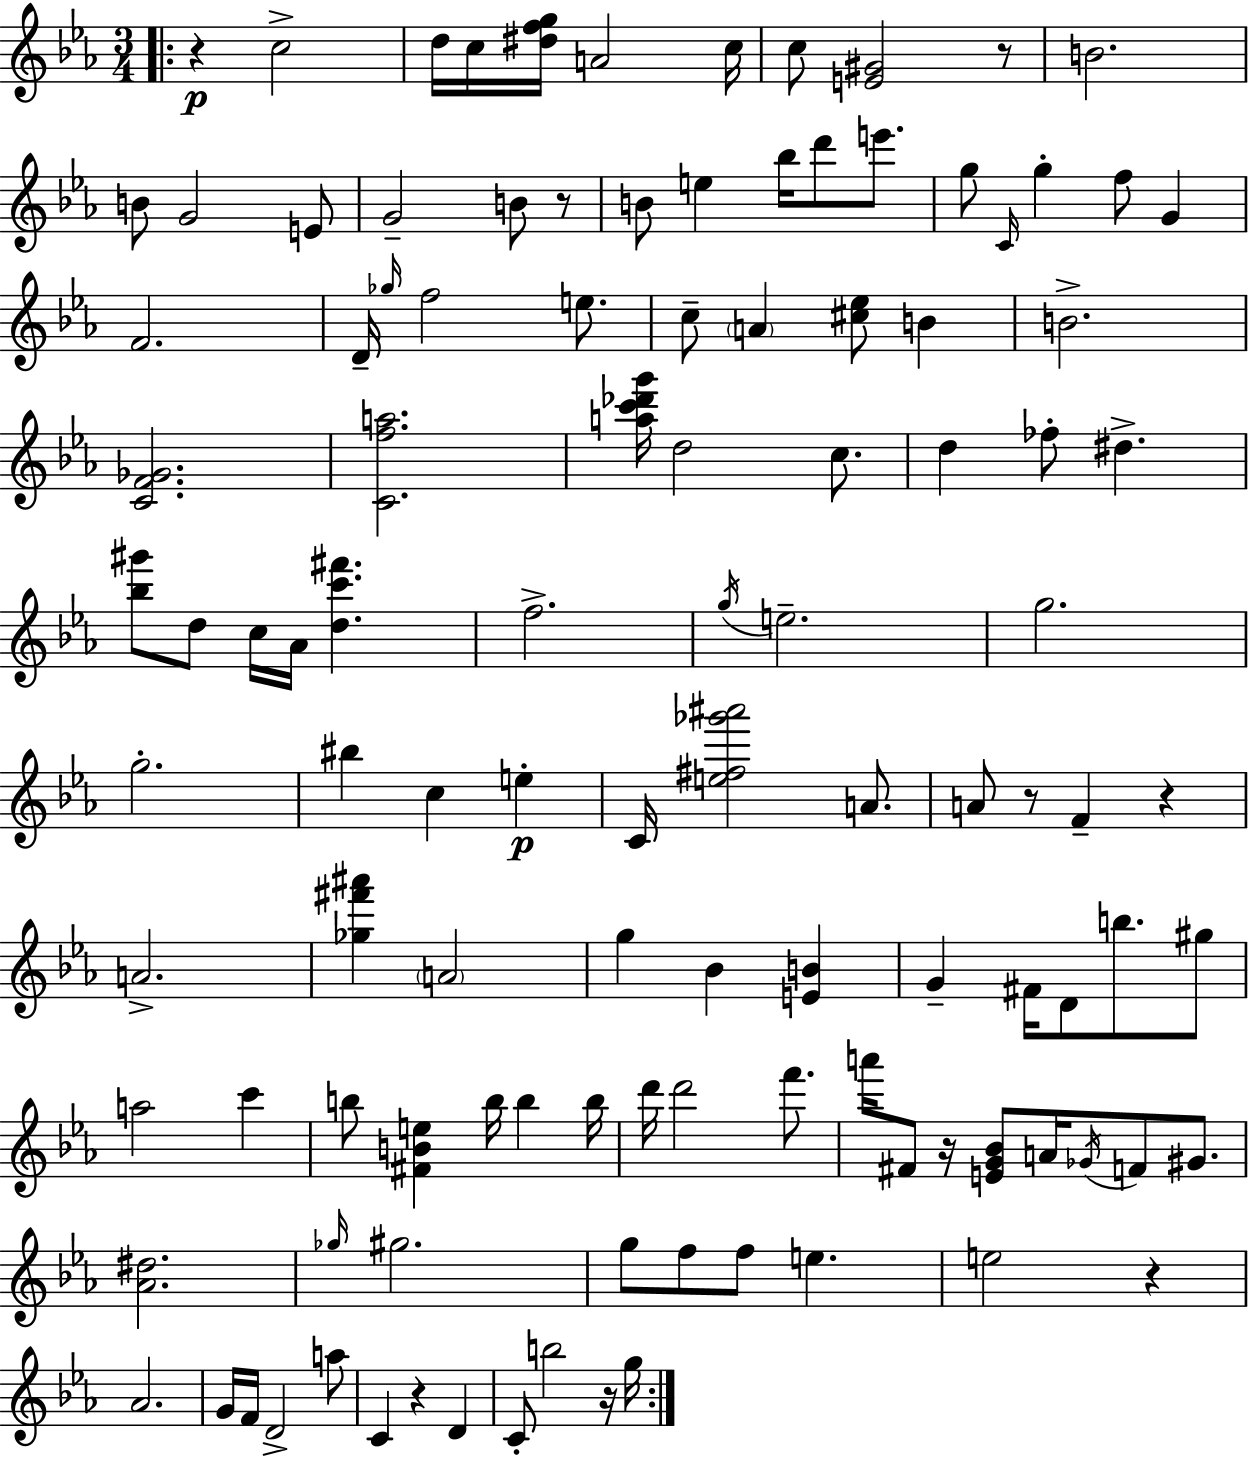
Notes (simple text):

R/q C5/h D5/s C5/s [D#5,F5,G5]/s A4/h C5/s C5/e [E4,G#4]/h R/e B4/h. B4/e G4/h E4/e G4/h B4/e R/e B4/e E5/q Bb5/s D6/e E6/e. G5/e {C4/s} G5/q F5/e G4/q F4/h. D4/s {Gb5/s} F5/h E5/e. C5/e A4/q [C#5,Eb5]/e B4/q B4/h. [C4,F4,Gb4]/h. [C4,F5,A5]/h. [A5,C6,Db6,G6]/s D5/h C5/e. D5/q Fb5/e D#5/q. [Bb5,G#6]/e D5/e C5/s Ab4/s [D5,C6,F#6]/q. F5/h. {G5/s} E5/h. G5/h. G5/h. B#5/q C5/q E5/q C4/s [E5,F#5,Gb6,A#6]/h A4/e. A4/e R/e F4/q R/q A4/h. [Gb5,F#6,A#6]/q A4/h G5/q Bb4/q [E4,B4]/q G4/q F#4/s D4/e B5/e. G#5/e A5/h C6/q B5/e [F#4,B4,E5]/q B5/s B5/q B5/s D6/s D6/h F6/e. A6/s F#4/e R/s [E4,G4,Bb4]/e A4/s {Gb4/s} F4/e G#4/e. [Ab4,D#5]/h. {Gb5/s} G#5/h. G5/e F5/e F5/e E5/q. E5/h R/q Ab4/h. G4/s F4/s D4/h A5/e C4/q R/q D4/q C4/e B5/h R/s G5/s